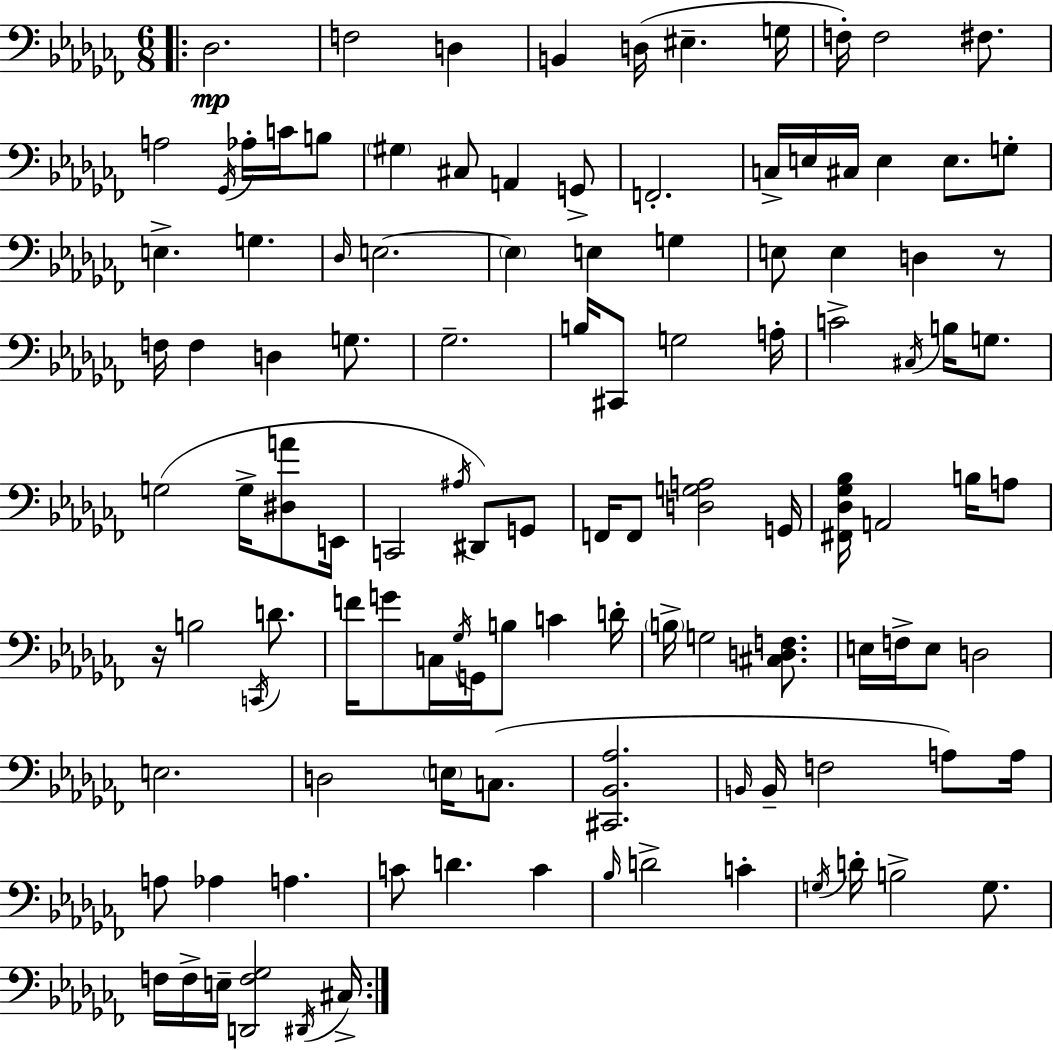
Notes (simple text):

Db3/h. F3/h D3/q B2/q D3/s E#3/q. G3/s F3/s F3/h F#3/e. A3/h {Gb2/s} Ab3/s C4/s B3/e G#3/q C#3/e A2/q G2/e F2/h. C3/s E3/s C#3/s E3/q E3/e. G3/e E3/q. G3/q. {Db3/s} E3/h. E3/q E3/q G3/q E3/e E3/q D3/q R/e F3/s F3/q D3/q G3/e. Gb3/h. B3/s C#2/e G3/h A3/s C4/h {C#3/s} B3/s G3/e. G3/h G3/s [D#3,A4]/e E2/s C2/h {A#3/s} D#2/e G2/e F2/s F2/e [D3,G3,A3]/h G2/s [F#2,Db3,Gb3,Bb3]/s A2/h B3/s A3/e R/s B3/h {C2/s} D4/e. F4/s G4/e C3/s {Gb3/s} G2/s B3/e C4/q D4/s B3/s G3/h [C#3,D3,F3]/e. E3/s F3/s E3/e D3/h E3/h. D3/h E3/s C3/e. [C#2,Bb2,Ab3]/h. {B2/s} B2/s F3/h A3/e A3/s A3/e Ab3/q A3/q. C4/e D4/q. C4/q {Bb3/s} D4/h C4/q {G3/s} D4/s B3/h G3/e. F3/s F3/s E3/s [D2,F3,Gb3]/h {D#2/s} C#3/s